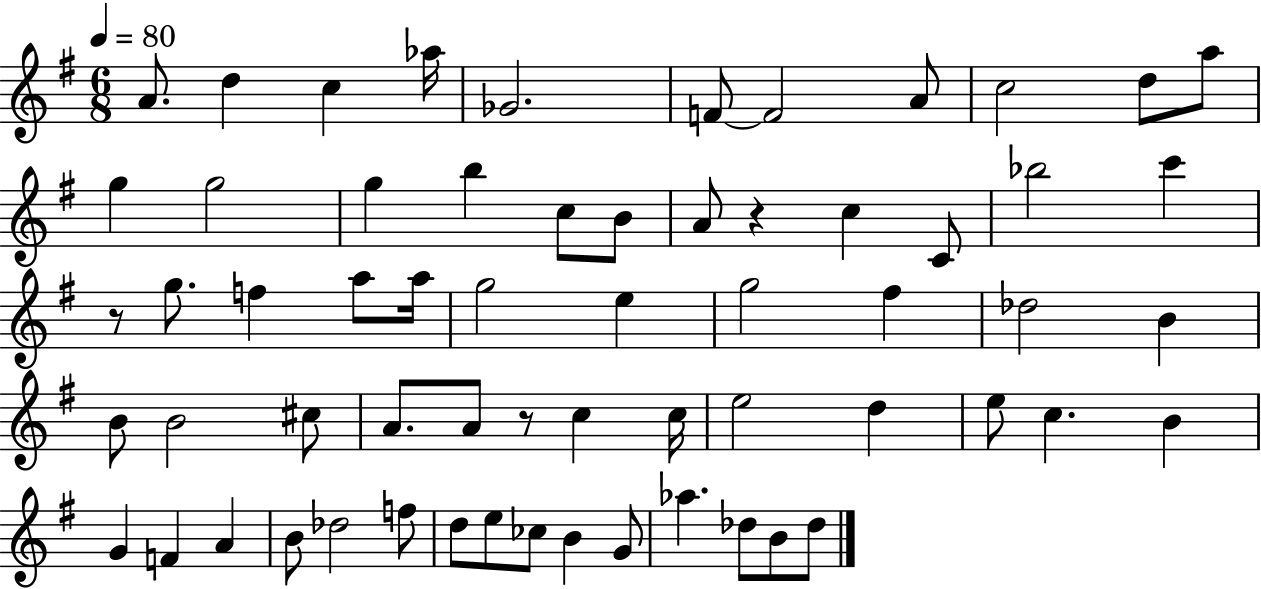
{
  \clef treble
  \numericTimeSignature
  \time 6/8
  \key g \major
  \tempo 4 = 80
  a'8. d''4 c''4 aes''16 | ges'2. | f'8~ f'2 a'8 | c''2 d''8 a''8 | \break g''4 g''2 | g''4 b''4 c''8 b'8 | a'8 r4 c''4 c'8 | bes''2 c'''4 | \break r8 g''8. f''4 a''8 a''16 | g''2 e''4 | g''2 fis''4 | des''2 b'4 | \break b'8 b'2 cis''8 | a'8. a'8 r8 c''4 c''16 | e''2 d''4 | e''8 c''4. b'4 | \break g'4 f'4 a'4 | b'8 des''2 f''8 | d''8 e''8 ces''8 b'4 g'8 | aes''4. des''8 b'8 des''8 | \break \bar "|."
}